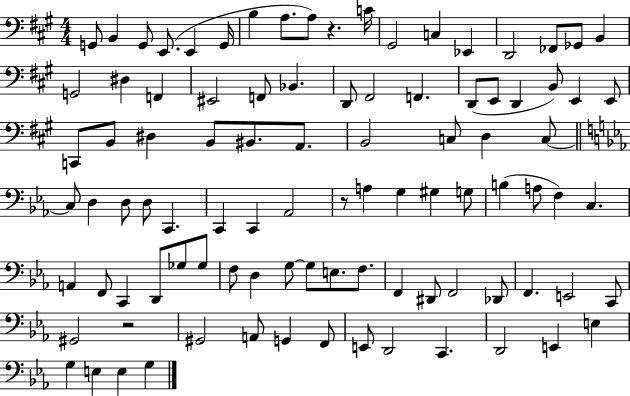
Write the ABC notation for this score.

X:1
T:
M:4/4
L:1/8
K:A clef=bass
=G,, B,,2 =G,, (E,,3/2 E,,2 =G,,/2 | B,2 A,3/2 A,) z3 =C/2 | G,,4 =C,2 _E,,2 | D,,4 _F,, _G,, B,,2 |
=G,,4 ^D,2 =F,,2 | ^E,,4 =F,, _B,,3 | D,, F,,4 =F,,3 | (D,, E,, D,,2 B,,) E,,2 E,, |
=C,, B,, ^D,2 B,, ^B,,3/2 A,,3/2 | B,,4 =C, D,2 =C,- ||
K:Eb clef=bass
C, D,2 D, D, C,,3 | C,,2 C,,2 A,,4 | z =A,2 G,2 ^G,2 =G, | (=B,2 =A, F,2) C,3 |
=A,,2 F,, C,,2 D,, _G, _G, | F, D,2 G,- G, =E,3/2 F,3/2 | F,,2 ^D,, F,,4 _D,, | F,,3 =E,,4 C,, |
^G,,4 z4 | ^G,,4 =A,, =G,,2 F,, | =E,, D,,4 C,,3 | D,,4 =E,,2 =E,2 |
G,2 =E,2 =E,2 G,2 |]